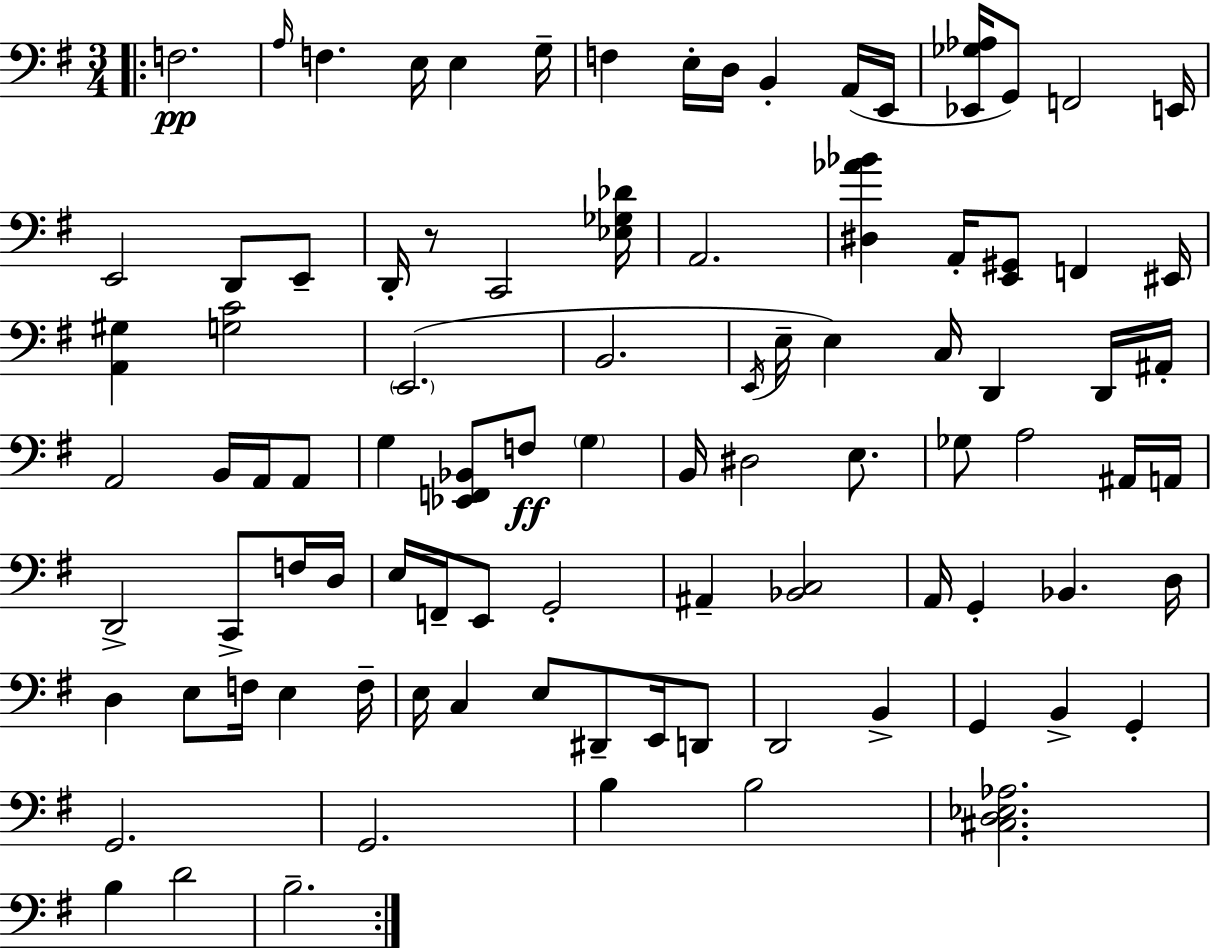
{
  \clef bass
  \numericTimeSignature
  \time 3/4
  \key g \major
  \repeat volta 2 { \bar ".|:" f2.\pp | \grace { a16 } f4. e16 e4 g16-- | f4 e16-. d16 b,4-. a,16( e,16 | <ees, ges aes>16 g,8) f,2 e,16 | \break e,2 d,8 e,8-- | d,16-. r8 c,2 <ees ges des'>16 | a,2. | <dis aes' bes'>4 a,16-. <e, gis,>8 f,4 eis,16 | \break <a, gis>4 <g c'>2 | \parenthesize e,2.( | b,2. | \acciaccatura { e,16 } e16-- e4) c16 d,4 d,16 ais,16-. | \break a,2 b,16 a,16 a,8 | g4 <ees, f, bes,>8 f8\ff \parenthesize g4 | b,16 dis2 e8. | ges8 a2 ais,16 a,16 | \break d,2-> c,8-> f16 d16 | e16 f,16-- e,8 g,2-. | ais,4-- <bes, c>2 | a,16 g,4-. bes,4. d16 | \break d4 e8 f16 e4 f16-- | e16 c4 e8 dis,8-- e,16 d,8 | d,2 b,4-> | g,4 b,4-> g,4-. | \break g,2. | g,2. | b4 b2 | <cis d ees aes>2. | \break b4 d'2 | b2.-- | }
}